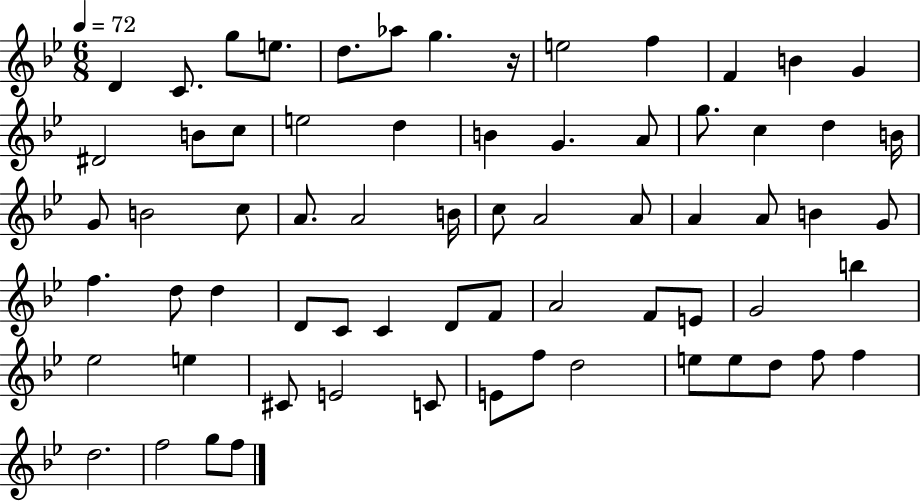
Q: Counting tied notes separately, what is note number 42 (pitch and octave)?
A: C4